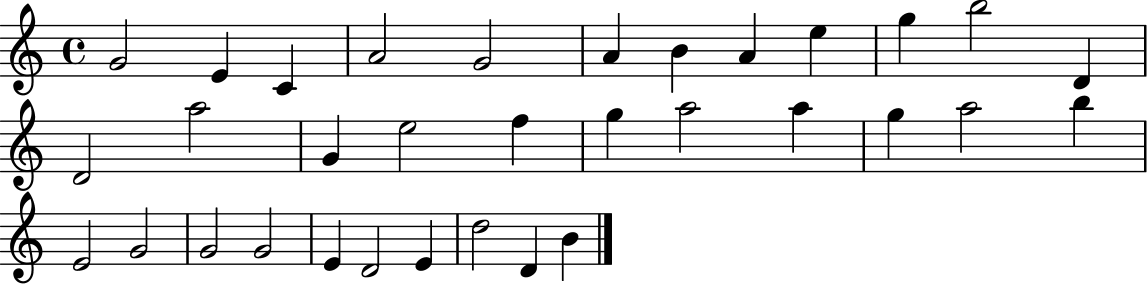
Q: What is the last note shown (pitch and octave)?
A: B4